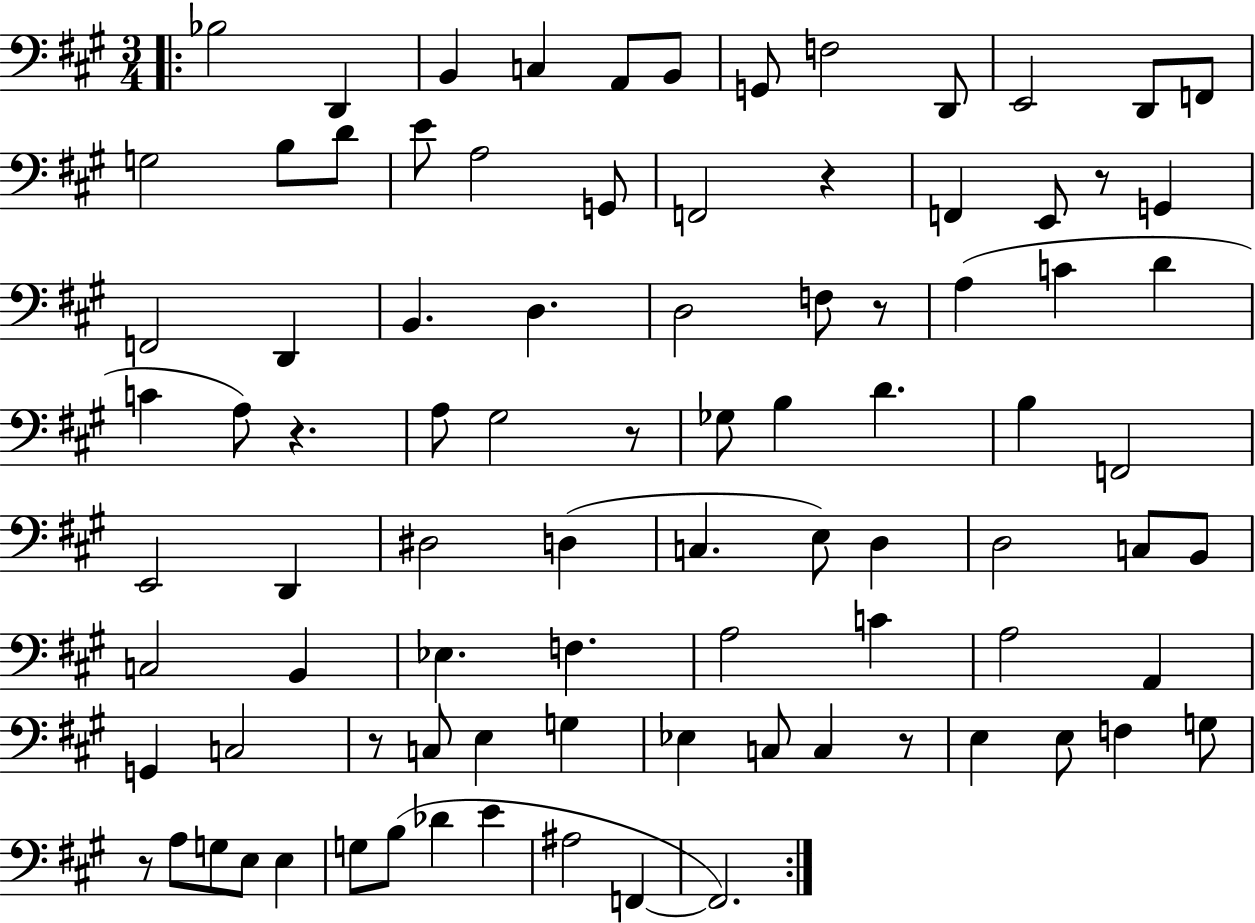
{
  \clef bass
  \numericTimeSignature
  \time 3/4
  \key a \major
  \repeat volta 2 { \bar ".|:" bes2 d,4 | b,4 c4 a,8 b,8 | g,8 f2 d,8 | e,2 d,8 f,8 | \break g2 b8 d'8 | e'8 a2 g,8 | f,2 r4 | f,4 e,8 r8 g,4 | \break f,2 d,4 | b,4. d4. | d2 f8 r8 | a4( c'4 d'4 | \break c'4 a8) r4. | a8 gis2 r8 | ges8 b4 d'4. | b4 f,2 | \break e,2 d,4 | dis2 d4( | c4. e8) d4 | d2 c8 b,8 | \break c2 b,4 | ees4. f4. | a2 c'4 | a2 a,4 | \break g,4 c2 | r8 c8 e4 g4 | ees4 c8 c4 r8 | e4 e8 f4 g8 | \break r8 a8 g8 e8 e4 | g8 b8( des'4 e'4 | ais2 f,4~ | f,2.) | \break }
}